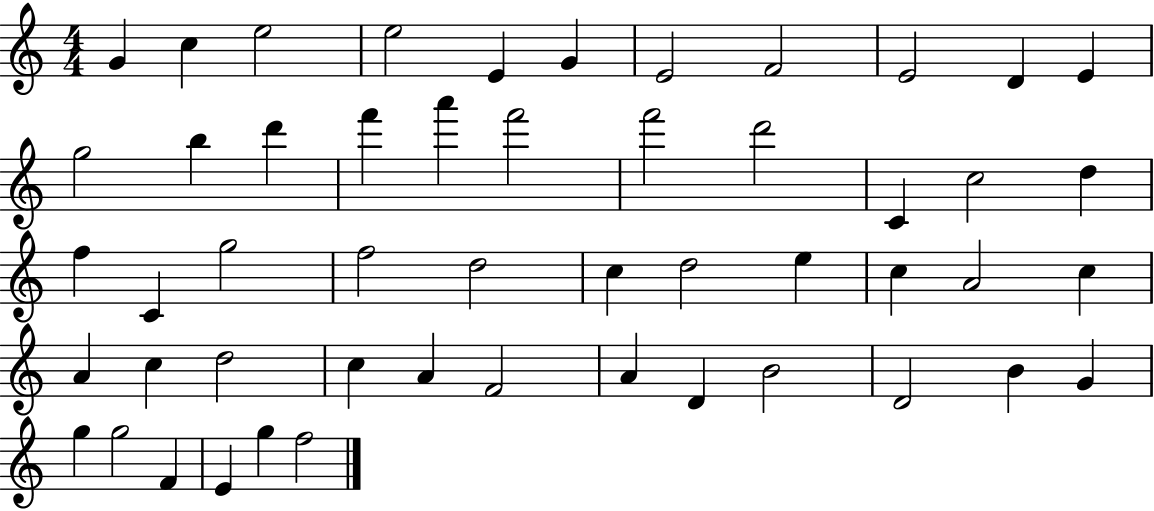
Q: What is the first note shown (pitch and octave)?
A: G4